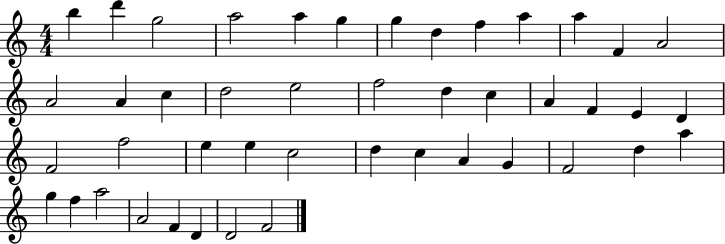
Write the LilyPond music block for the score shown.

{
  \clef treble
  \numericTimeSignature
  \time 4/4
  \key c \major
  b''4 d'''4 g''2 | a''2 a''4 g''4 | g''4 d''4 f''4 a''4 | a''4 f'4 a'2 | \break a'2 a'4 c''4 | d''2 e''2 | f''2 d''4 c''4 | a'4 f'4 e'4 d'4 | \break f'2 f''2 | e''4 e''4 c''2 | d''4 c''4 a'4 g'4 | f'2 d''4 a''4 | \break g''4 f''4 a''2 | a'2 f'4 d'4 | d'2 f'2 | \bar "|."
}